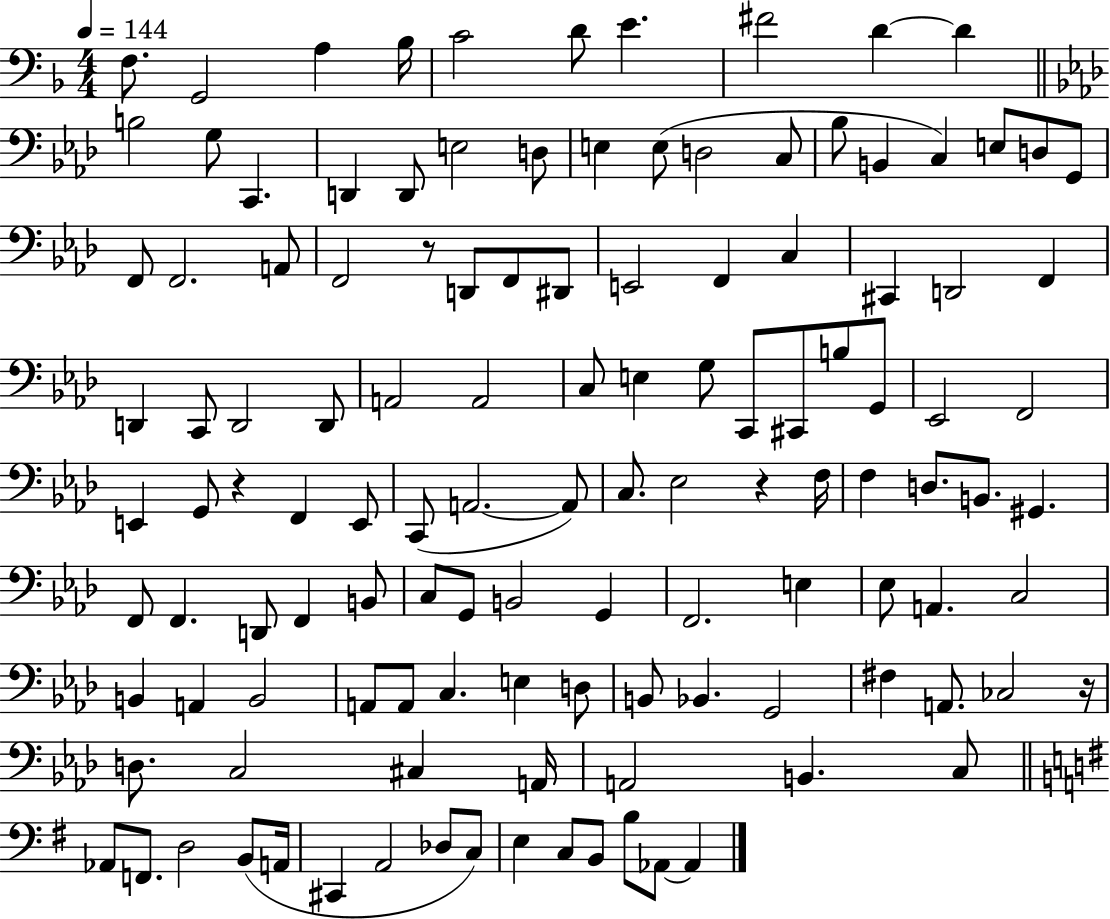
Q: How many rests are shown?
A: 4